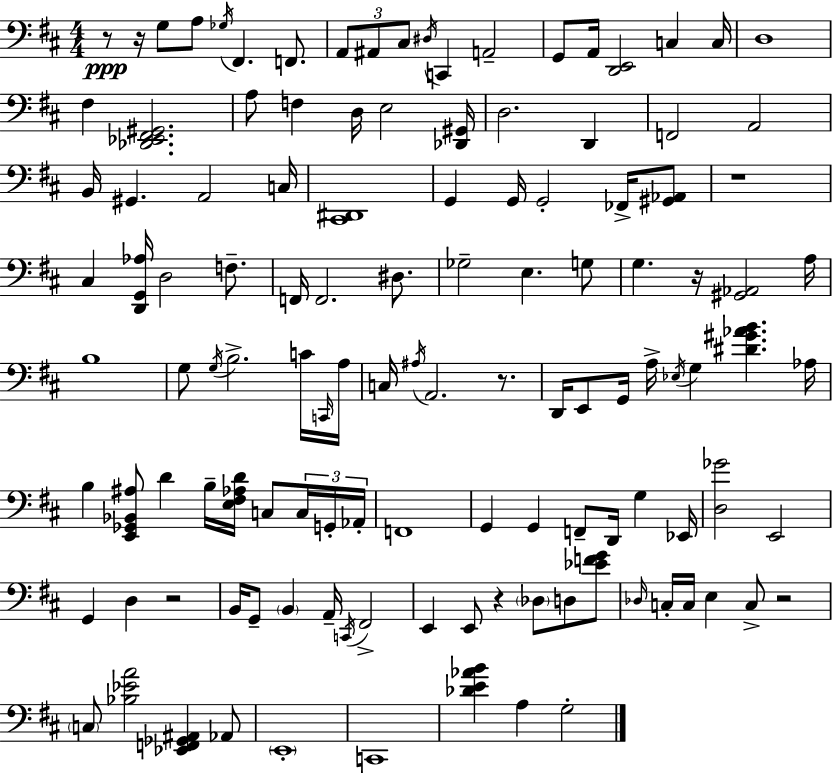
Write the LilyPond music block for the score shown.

{
  \clef bass
  \numericTimeSignature
  \time 4/4
  \key d \major
  r8\ppp r16 g8 a8 \acciaccatura { ges16 } fis,4. f,8. | \tuplet 3/2 { a,8 ais,8 cis8 } \acciaccatura { dis16 } c,4 a,2-- | g,8 a,16 <d, e,>2 c4 c16 | d1 | \break fis4 <des, ees, fis, gis,>2. | a8 f4 d16 e2 <des, gis,>16 | d2. d,4 | f,2 a,2 | \break b,16 gis,4. a,2 c16 | <cis, dis,>1 | g,4 g,16 g,2-. fes,16-> <gis, aes,>8 | r1 | \break cis4 <d, g, aes>16 d2 f8.-- | f,16 f,2. dis8. | ges2-- e4. g8 | g4. r16 <gis, aes,>2 a16 | \break b1 | g8 \acciaccatura { g16 } b2.-> c'16 \grace { c,16 } a16 | c16 \acciaccatura { ais16 } a,2. r8. | d,16 e,8 g,16 a16-> \acciaccatura { ees16 } g4 <dis' gis' aes' b'>4. aes16 | \break b4 <e, ges, bes, ais>8 d'4 b16-- <e fis aes d'>16 c8 \tuplet 3/2 { c16 g,16-. aes,16-. } | f,1 | g,4 g,4 f,8-- d,16 g4 ees,16 | <d ges'>2 e,2 | \break g,4 d4 r2 | b,16 g,8-- \parenthesize b,4 a,16-- \acciaccatura { c,16 } fis,2-> | e,4 e,8 r4 \parenthesize des8 d8 <ees' f' g'>8 | \grace { des16 } c16-. c16 e4 c8-> r2 | \break \parenthesize c8 <bes ees' a'>2 <ees, f, ges, ais,>4 aes,8 | \parenthesize e,1-. | c,1 | <des' e' aes' b'>4 a4 g2-. | \break \bar "|."
}